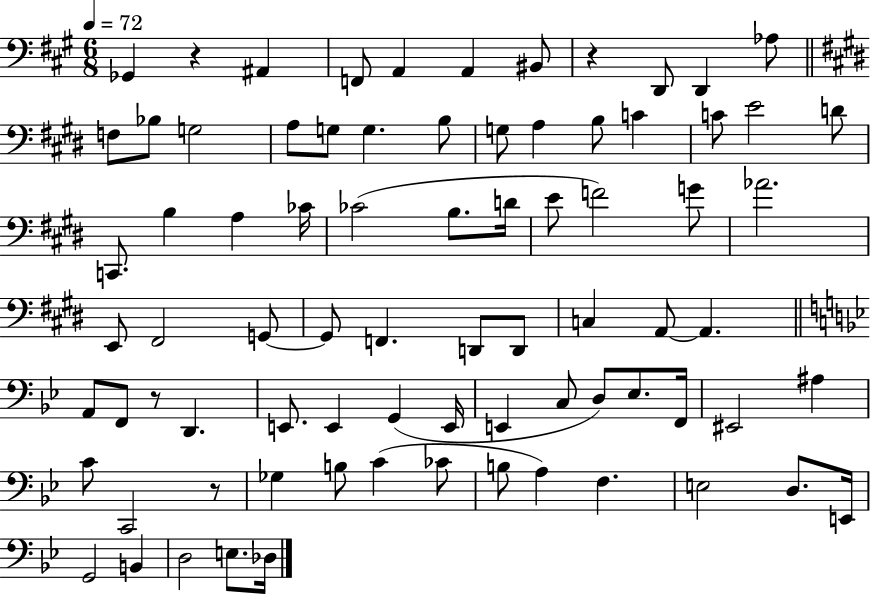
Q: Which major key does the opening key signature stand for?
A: A major